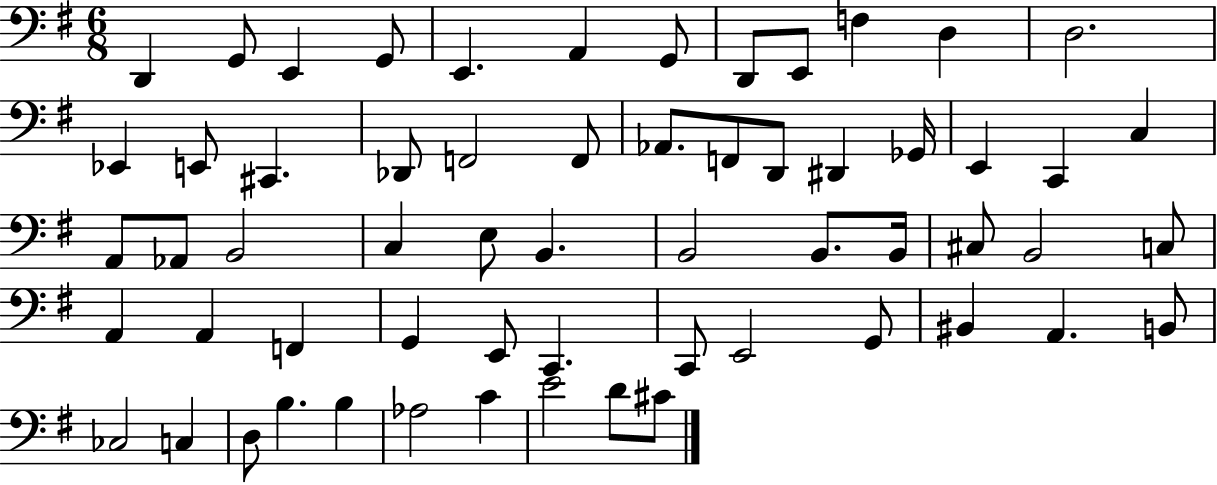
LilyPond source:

{
  \clef bass
  \numericTimeSignature
  \time 6/8
  \key g \major
  d,4 g,8 e,4 g,8 | e,4. a,4 g,8 | d,8 e,8 f4 d4 | d2. | \break ees,4 e,8 cis,4. | des,8 f,2 f,8 | aes,8. f,8 d,8 dis,4 ges,16 | e,4 c,4 c4 | \break a,8 aes,8 b,2 | c4 e8 b,4. | b,2 b,8. b,16 | cis8 b,2 c8 | \break a,4 a,4 f,4 | g,4 e,8 c,4. | c,8 e,2 g,8 | bis,4 a,4. b,8 | \break ces2 c4 | d8 b4. b4 | aes2 c'4 | e'2 d'8 cis'8 | \break \bar "|."
}